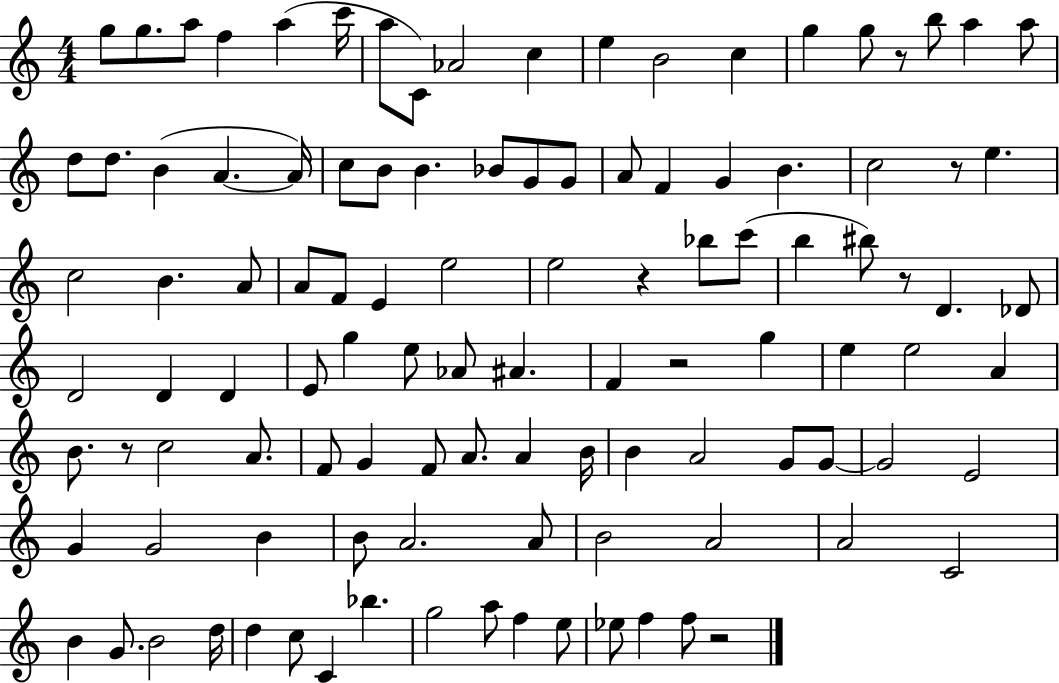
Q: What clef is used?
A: treble